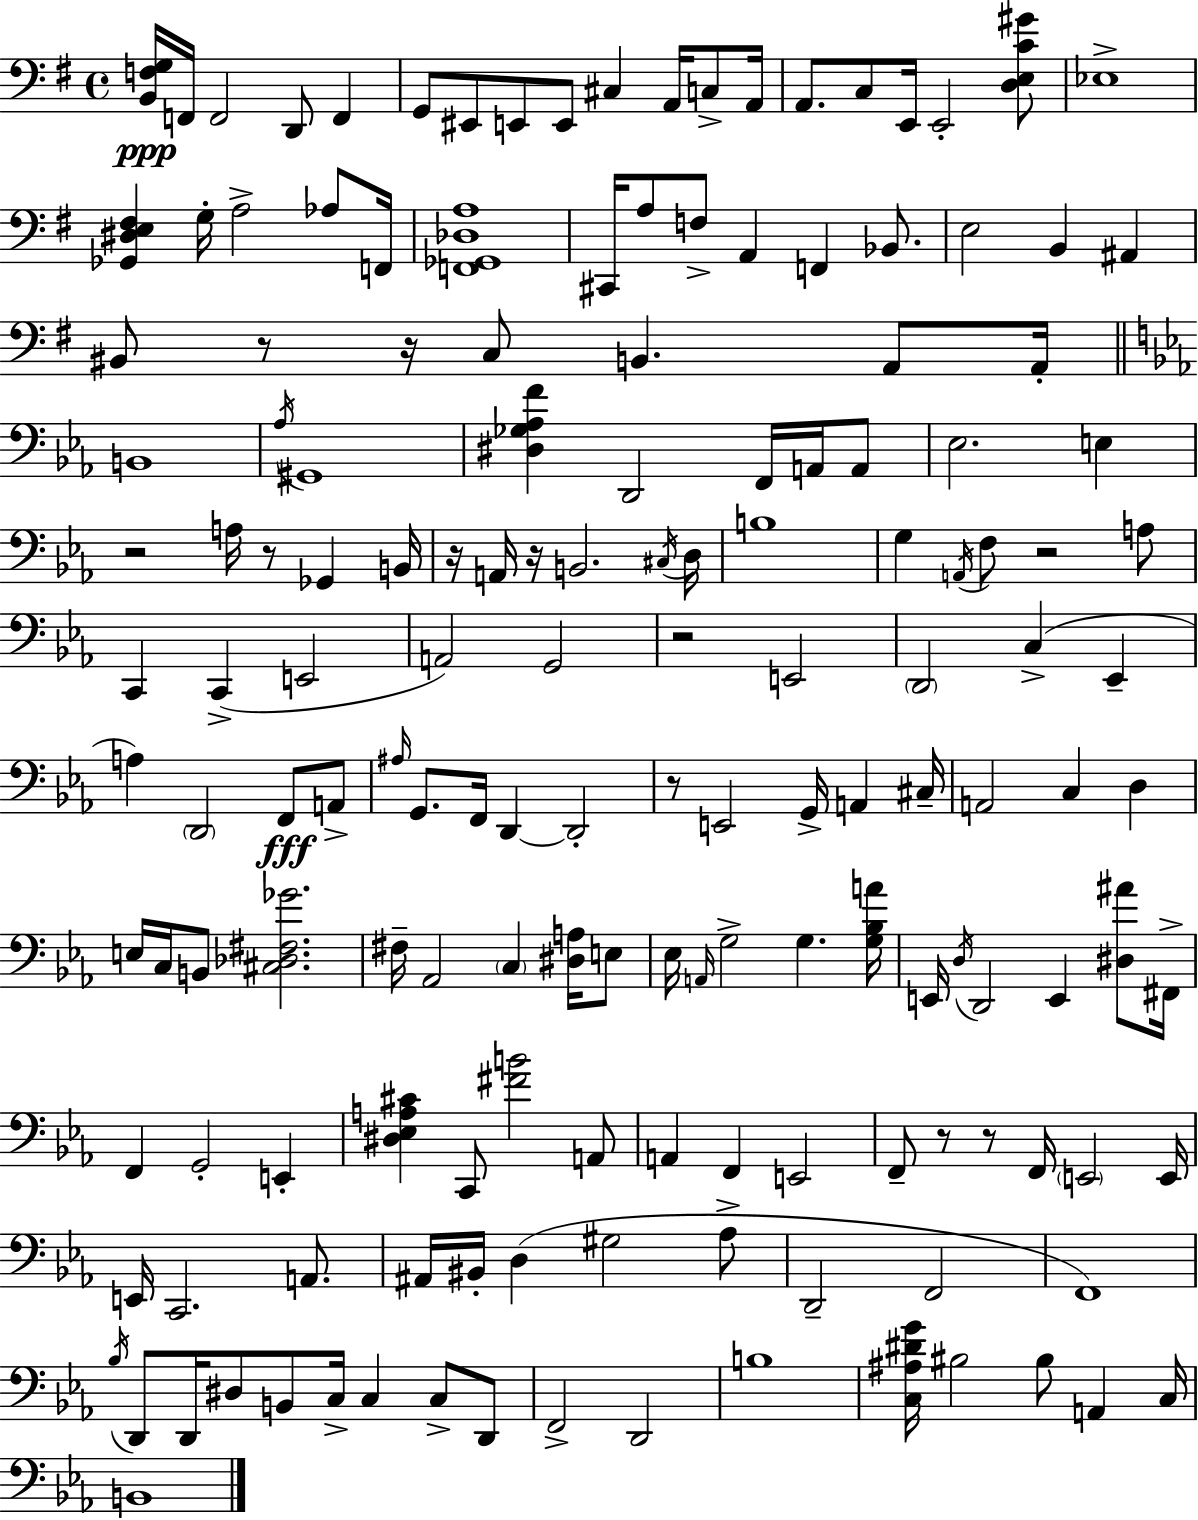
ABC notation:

X:1
T:
M:C
L:1/8
K:Em clef=bass
!ppp![B,,=F,G,]/2 =F,,/2 =F,,4 D,, =F,,2 | G,, ^E,, =E,, =E,, ^C,2 A,,/2 !accent!=C, A,,/2 | A,,3/2 C, E,,/2 .E,,4 [D,E,C^G] | !accent!_E,8 |
[_G,,^D,E,F,]2 .=G,/2 !accent!A,4 _A, =F,,/2 | [=F,,_G,,_D,A,]8 | ^C,,/2 A, !accent!=F, A,,2 =F,,2 _B,,3/2 | E,4 B,,2 ^A,,2 |
^B,, z z/2 C, =B,,3 A,, .A,,/2 ||
K:Eb clef=bass
=B,,8 | {/A,/2} ^G,,8 | [^D,_G,A,F]2 =D,,4 F,,/2 =A,,/2 =A,, | E,6 =E,2 |
z4 =A,/2 z _G,,2 =B,,/2 | z/2 =A,,/2 z/2 =B,,6 {/^C,/2} D,/2 | =B,8 | G,2 {/=A,,/2} F, z4 =A, |
C,,2 (!accent!C,,2 =E,,4 | =A,,4) G,,4 | z4 =E,,4 | D,,4 (!accent!C,2 !tenuto!E,,2 |
=A,2) D,,4 !fff!F,, !accent!=A,, | {^A,/2} G,,3/2 F,,/2 D,,2- .D,,4 | z =E,,4 !accent!G,,/2 =A,,2 !tenuto!^C,/2 | =A,,4 C,2 D,2 |
=E,/2 C,/2 =B,, [^C,_D,^F,_G]6 | !tenuto!^F,/2 A,,4 C,2 [^D,=A,]/2 =E, | E,/2 {=A,,/2} !accent!G,4 G,3 [G,B,=A]/2 | =E,,/2 {/D,/2} D,,4 =E,,2 [^D,^A] !accent!^F,,/2 |
F,,2 .G,,4 .=E,,2 | [^D,E,=A,^C]2 =C,, [^F=B]4 =A,, | =A,,2 F,,2 =E,,4 | !tenuto!F,, z z F,,/2 =E,,4 =E,,/2 |
=E,,/2 C,,6 =A,,3/2 | ^A,,/2 .^B,,/2 (D,2 ^G,4 !accent!_A, | !tenuto!D,,4 F,,4 | F,,8) |
{/B,/2} D,, D,,/2 ^D, =B,, !accent!C,/2 C,2 !accent!C, =D,, | !accent!F,,4 D,,4 | =B,8 | [C,^A,^DG]/2 ^B,4 ^B, =A,,2 C,/2 |
=B,,8 |]